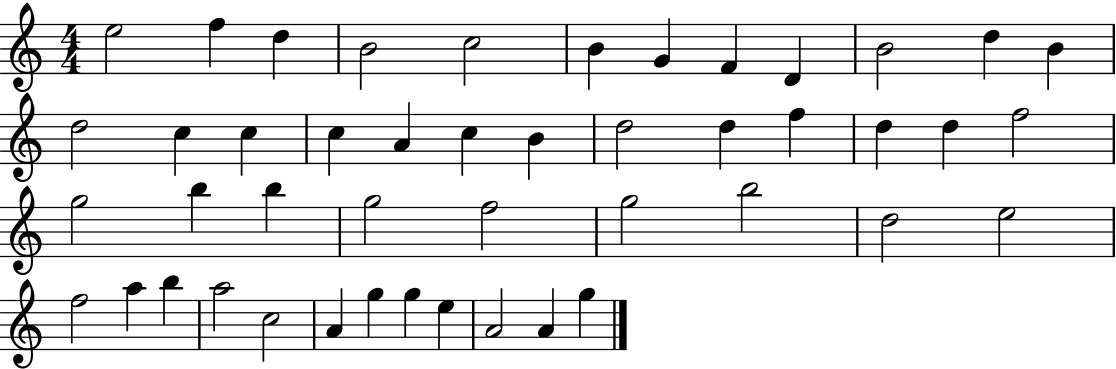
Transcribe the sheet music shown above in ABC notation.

X:1
T:
M:4/4
L:1/8
K:C
e4 f2 d2 | B4 c4 | B2 G2 F2 D2 | B4 d2 B2 |
d4 c2 c2 | c2 A2 c2 B2 | d4 d2 f2 | d2 d2 f4 |
g4 b2 b2 | g4 f4 | g4 b4 | d4 e4 |
f4 a2 b2 | a4 c4 | A2 g2 g2 e2 | A4 A2 g2 |]